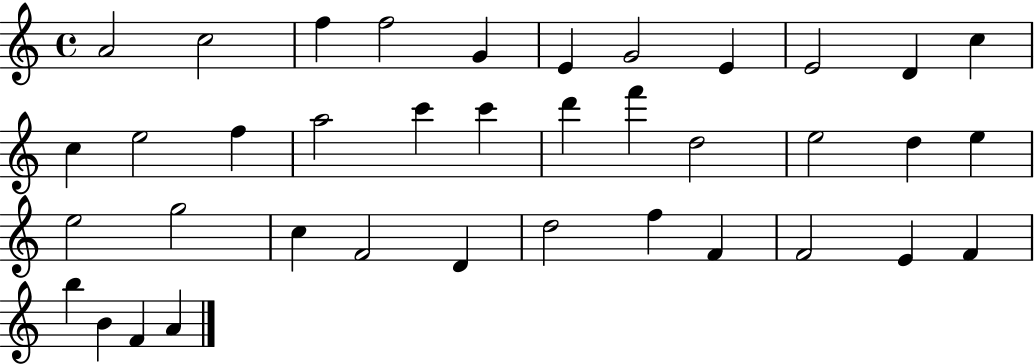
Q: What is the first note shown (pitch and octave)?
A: A4